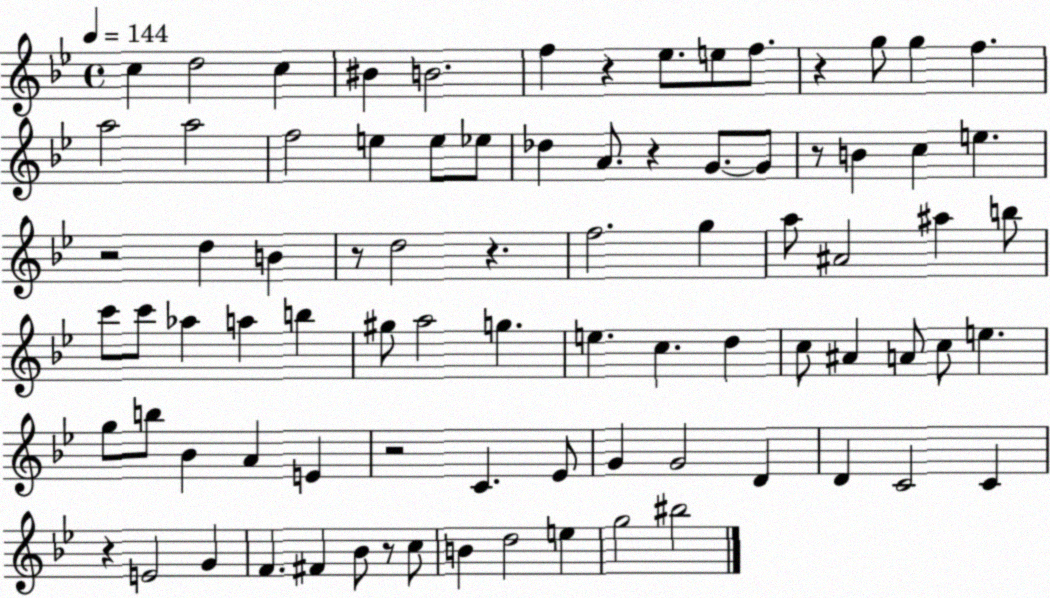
X:1
T:
M:C
L:1/8
Q:1/4=144
K:Bb
c2 d4 c2 | ^B2 =B6 | f2 z2 e3/2 =e f3/2 | z2 g g2 f3 |
a4 a4 | f4 =e2 =e _e | _d2 A3/2 z2 G3/2- G | z =B2 c2 =e3 |
z4 d2 =B2 | z d4 z3 | f6 g2 | a ^A4 ^a2 =b |
c' c' _a2 =a2 =b2 | ^g a4 =g3 | =e3 c3 d2 | c ^A2 =A c =e3 |
g =b _B2 A2 =E2 | z4 C3 E | G2 G4 D2 | D2 C4 C2 |
z2 =E4 G2 | F3 ^F2 B z c | =B2 d4 =e2 | g4 ^b4 |]